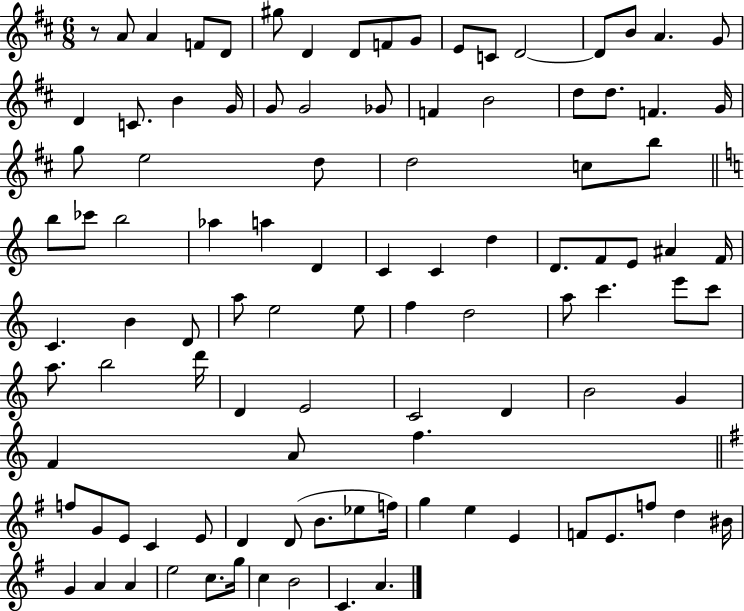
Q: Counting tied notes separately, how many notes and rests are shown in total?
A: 102